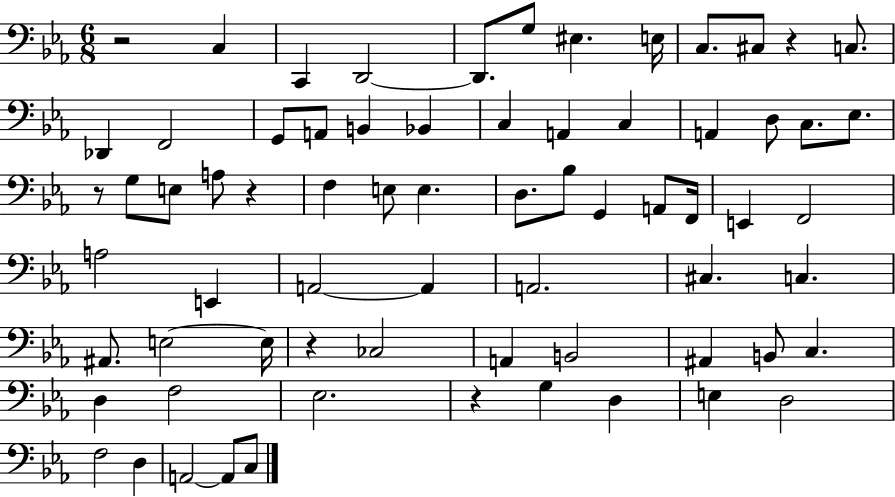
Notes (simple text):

R/h C3/q C2/q D2/h D2/e. G3/e E#3/q. E3/s C3/e. C#3/e R/q C3/e. Db2/q F2/h G2/e A2/e B2/q Bb2/q C3/q A2/q C3/q A2/q D3/e C3/e. Eb3/e. R/e G3/e E3/e A3/e R/q F3/q E3/e E3/q. D3/e. Bb3/e G2/q A2/e F2/s E2/q F2/h A3/h E2/q A2/h A2/q A2/h. C#3/q. C3/q. A#2/e. E3/h E3/s R/q Cb3/h A2/q B2/h A#2/q B2/e C3/q. D3/q F3/h Eb3/h. R/q G3/q D3/q E3/q D3/h F3/h D3/q A2/h A2/e C3/e